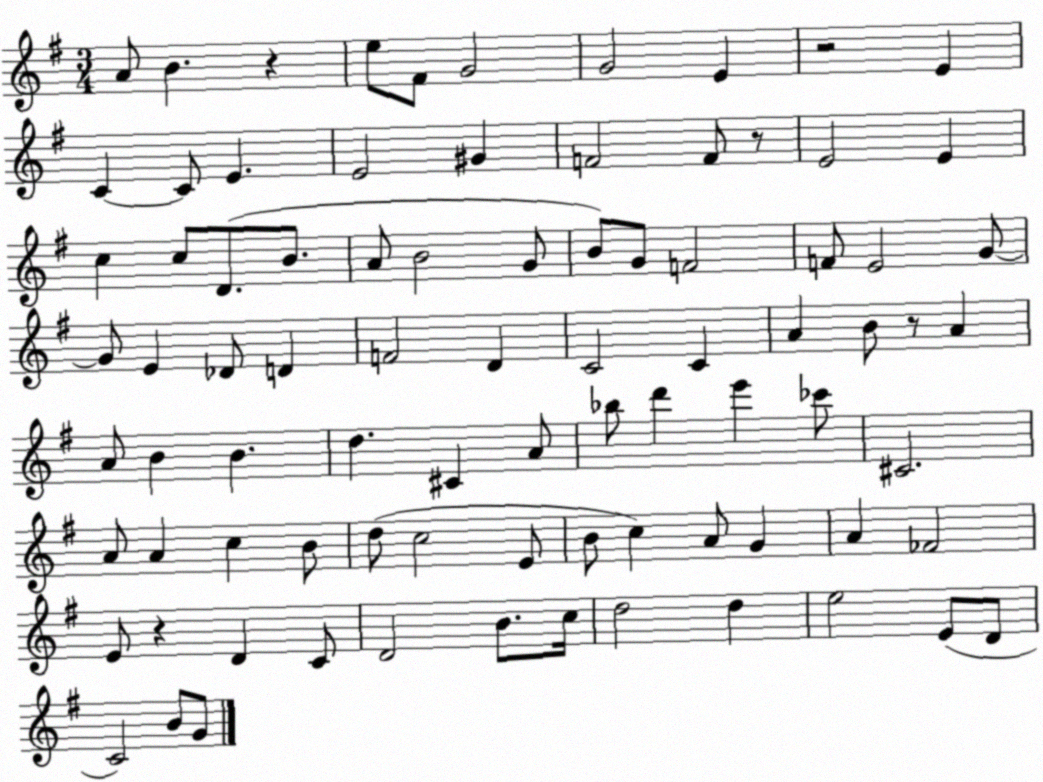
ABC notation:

X:1
T:
M:3/4
L:1/8
K:G
A B3 z2 | e F G4 | G4 E2 | z4 E2 |
C2- C E3 | E4 ^G2 | =F4 =F z | E4 E2 |
c2 c (D3/2 B3/2 | A B4 G | B) G =F4 | =F E4 G- |
G E2 _D =D2 | =F4 D2 | C4 C2 | A2 B z A2 |
A B2 B3 | d3 ^C2 A | _b d'2 e'2 _c' | ^C6 |
A A2 c2 B | (d c4 E | B c2) A G2 | A2 _F4 |
E z2 D2 C | D4 B3/2 c/2 | d4 d2 | e4 (E D |
C4) B G |]